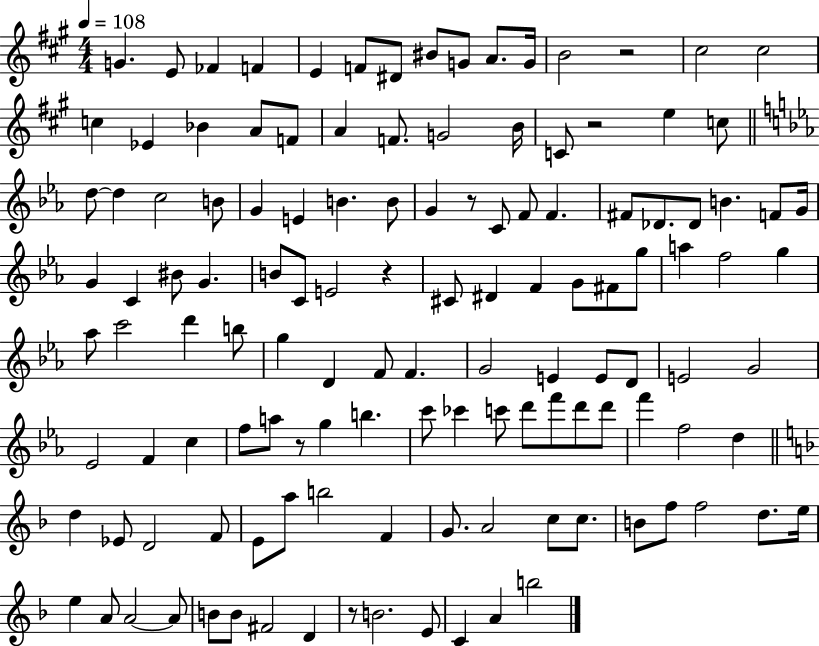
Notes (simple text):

G4/q. E4/e Fb4/q F4/q E4/q F4/e D#4/e B#4/e G4/e A4/e. G4/s B4/h R/h C#5/h C#5/h C5/q Eb4/q Bb4/q A4/e F4/e A4/q F4/e. G4/h B4/s C4/e R/h E5/q C5/e D5/e D5/q C5/h B4/e G4/q E4/q B4/q. B4/e G4/q R/e C4/e F4/e F4/q. F#4/e Db4/e. Db4/e B4/q. F4/e G4/s G4/q C4/q B#4/e G4/q. B4/e C4/e E4/h R/q C#4/e D#4/q F4/q G4/e F#4/e G5/e A5/q F5/h G5/q Ab5/e C6/h D6/q B5/e G5/q D4/q F4/e F4/q. G4/h E4/q E4/e D4/e E4/h G4/h Eb4/h F4/q C5/q F5/e A5/e R/e G5/q B5/q. C6/e Cb6/q C6/e D6/e F6/e D6/e D6/e F6/q F5/h D5/q D5/q Eb4/e D4/h F4/e E4/e A5/e B5/h F4/q G4/e. A4/h C5/e C5/e. B4/e F5/e F5/h D5/e. E5/s E5/q A4/e A4/h A4/e B4/e B4/e F#4/h D4/q R/e B4/h. E4/e C4/q A4/q B5/h